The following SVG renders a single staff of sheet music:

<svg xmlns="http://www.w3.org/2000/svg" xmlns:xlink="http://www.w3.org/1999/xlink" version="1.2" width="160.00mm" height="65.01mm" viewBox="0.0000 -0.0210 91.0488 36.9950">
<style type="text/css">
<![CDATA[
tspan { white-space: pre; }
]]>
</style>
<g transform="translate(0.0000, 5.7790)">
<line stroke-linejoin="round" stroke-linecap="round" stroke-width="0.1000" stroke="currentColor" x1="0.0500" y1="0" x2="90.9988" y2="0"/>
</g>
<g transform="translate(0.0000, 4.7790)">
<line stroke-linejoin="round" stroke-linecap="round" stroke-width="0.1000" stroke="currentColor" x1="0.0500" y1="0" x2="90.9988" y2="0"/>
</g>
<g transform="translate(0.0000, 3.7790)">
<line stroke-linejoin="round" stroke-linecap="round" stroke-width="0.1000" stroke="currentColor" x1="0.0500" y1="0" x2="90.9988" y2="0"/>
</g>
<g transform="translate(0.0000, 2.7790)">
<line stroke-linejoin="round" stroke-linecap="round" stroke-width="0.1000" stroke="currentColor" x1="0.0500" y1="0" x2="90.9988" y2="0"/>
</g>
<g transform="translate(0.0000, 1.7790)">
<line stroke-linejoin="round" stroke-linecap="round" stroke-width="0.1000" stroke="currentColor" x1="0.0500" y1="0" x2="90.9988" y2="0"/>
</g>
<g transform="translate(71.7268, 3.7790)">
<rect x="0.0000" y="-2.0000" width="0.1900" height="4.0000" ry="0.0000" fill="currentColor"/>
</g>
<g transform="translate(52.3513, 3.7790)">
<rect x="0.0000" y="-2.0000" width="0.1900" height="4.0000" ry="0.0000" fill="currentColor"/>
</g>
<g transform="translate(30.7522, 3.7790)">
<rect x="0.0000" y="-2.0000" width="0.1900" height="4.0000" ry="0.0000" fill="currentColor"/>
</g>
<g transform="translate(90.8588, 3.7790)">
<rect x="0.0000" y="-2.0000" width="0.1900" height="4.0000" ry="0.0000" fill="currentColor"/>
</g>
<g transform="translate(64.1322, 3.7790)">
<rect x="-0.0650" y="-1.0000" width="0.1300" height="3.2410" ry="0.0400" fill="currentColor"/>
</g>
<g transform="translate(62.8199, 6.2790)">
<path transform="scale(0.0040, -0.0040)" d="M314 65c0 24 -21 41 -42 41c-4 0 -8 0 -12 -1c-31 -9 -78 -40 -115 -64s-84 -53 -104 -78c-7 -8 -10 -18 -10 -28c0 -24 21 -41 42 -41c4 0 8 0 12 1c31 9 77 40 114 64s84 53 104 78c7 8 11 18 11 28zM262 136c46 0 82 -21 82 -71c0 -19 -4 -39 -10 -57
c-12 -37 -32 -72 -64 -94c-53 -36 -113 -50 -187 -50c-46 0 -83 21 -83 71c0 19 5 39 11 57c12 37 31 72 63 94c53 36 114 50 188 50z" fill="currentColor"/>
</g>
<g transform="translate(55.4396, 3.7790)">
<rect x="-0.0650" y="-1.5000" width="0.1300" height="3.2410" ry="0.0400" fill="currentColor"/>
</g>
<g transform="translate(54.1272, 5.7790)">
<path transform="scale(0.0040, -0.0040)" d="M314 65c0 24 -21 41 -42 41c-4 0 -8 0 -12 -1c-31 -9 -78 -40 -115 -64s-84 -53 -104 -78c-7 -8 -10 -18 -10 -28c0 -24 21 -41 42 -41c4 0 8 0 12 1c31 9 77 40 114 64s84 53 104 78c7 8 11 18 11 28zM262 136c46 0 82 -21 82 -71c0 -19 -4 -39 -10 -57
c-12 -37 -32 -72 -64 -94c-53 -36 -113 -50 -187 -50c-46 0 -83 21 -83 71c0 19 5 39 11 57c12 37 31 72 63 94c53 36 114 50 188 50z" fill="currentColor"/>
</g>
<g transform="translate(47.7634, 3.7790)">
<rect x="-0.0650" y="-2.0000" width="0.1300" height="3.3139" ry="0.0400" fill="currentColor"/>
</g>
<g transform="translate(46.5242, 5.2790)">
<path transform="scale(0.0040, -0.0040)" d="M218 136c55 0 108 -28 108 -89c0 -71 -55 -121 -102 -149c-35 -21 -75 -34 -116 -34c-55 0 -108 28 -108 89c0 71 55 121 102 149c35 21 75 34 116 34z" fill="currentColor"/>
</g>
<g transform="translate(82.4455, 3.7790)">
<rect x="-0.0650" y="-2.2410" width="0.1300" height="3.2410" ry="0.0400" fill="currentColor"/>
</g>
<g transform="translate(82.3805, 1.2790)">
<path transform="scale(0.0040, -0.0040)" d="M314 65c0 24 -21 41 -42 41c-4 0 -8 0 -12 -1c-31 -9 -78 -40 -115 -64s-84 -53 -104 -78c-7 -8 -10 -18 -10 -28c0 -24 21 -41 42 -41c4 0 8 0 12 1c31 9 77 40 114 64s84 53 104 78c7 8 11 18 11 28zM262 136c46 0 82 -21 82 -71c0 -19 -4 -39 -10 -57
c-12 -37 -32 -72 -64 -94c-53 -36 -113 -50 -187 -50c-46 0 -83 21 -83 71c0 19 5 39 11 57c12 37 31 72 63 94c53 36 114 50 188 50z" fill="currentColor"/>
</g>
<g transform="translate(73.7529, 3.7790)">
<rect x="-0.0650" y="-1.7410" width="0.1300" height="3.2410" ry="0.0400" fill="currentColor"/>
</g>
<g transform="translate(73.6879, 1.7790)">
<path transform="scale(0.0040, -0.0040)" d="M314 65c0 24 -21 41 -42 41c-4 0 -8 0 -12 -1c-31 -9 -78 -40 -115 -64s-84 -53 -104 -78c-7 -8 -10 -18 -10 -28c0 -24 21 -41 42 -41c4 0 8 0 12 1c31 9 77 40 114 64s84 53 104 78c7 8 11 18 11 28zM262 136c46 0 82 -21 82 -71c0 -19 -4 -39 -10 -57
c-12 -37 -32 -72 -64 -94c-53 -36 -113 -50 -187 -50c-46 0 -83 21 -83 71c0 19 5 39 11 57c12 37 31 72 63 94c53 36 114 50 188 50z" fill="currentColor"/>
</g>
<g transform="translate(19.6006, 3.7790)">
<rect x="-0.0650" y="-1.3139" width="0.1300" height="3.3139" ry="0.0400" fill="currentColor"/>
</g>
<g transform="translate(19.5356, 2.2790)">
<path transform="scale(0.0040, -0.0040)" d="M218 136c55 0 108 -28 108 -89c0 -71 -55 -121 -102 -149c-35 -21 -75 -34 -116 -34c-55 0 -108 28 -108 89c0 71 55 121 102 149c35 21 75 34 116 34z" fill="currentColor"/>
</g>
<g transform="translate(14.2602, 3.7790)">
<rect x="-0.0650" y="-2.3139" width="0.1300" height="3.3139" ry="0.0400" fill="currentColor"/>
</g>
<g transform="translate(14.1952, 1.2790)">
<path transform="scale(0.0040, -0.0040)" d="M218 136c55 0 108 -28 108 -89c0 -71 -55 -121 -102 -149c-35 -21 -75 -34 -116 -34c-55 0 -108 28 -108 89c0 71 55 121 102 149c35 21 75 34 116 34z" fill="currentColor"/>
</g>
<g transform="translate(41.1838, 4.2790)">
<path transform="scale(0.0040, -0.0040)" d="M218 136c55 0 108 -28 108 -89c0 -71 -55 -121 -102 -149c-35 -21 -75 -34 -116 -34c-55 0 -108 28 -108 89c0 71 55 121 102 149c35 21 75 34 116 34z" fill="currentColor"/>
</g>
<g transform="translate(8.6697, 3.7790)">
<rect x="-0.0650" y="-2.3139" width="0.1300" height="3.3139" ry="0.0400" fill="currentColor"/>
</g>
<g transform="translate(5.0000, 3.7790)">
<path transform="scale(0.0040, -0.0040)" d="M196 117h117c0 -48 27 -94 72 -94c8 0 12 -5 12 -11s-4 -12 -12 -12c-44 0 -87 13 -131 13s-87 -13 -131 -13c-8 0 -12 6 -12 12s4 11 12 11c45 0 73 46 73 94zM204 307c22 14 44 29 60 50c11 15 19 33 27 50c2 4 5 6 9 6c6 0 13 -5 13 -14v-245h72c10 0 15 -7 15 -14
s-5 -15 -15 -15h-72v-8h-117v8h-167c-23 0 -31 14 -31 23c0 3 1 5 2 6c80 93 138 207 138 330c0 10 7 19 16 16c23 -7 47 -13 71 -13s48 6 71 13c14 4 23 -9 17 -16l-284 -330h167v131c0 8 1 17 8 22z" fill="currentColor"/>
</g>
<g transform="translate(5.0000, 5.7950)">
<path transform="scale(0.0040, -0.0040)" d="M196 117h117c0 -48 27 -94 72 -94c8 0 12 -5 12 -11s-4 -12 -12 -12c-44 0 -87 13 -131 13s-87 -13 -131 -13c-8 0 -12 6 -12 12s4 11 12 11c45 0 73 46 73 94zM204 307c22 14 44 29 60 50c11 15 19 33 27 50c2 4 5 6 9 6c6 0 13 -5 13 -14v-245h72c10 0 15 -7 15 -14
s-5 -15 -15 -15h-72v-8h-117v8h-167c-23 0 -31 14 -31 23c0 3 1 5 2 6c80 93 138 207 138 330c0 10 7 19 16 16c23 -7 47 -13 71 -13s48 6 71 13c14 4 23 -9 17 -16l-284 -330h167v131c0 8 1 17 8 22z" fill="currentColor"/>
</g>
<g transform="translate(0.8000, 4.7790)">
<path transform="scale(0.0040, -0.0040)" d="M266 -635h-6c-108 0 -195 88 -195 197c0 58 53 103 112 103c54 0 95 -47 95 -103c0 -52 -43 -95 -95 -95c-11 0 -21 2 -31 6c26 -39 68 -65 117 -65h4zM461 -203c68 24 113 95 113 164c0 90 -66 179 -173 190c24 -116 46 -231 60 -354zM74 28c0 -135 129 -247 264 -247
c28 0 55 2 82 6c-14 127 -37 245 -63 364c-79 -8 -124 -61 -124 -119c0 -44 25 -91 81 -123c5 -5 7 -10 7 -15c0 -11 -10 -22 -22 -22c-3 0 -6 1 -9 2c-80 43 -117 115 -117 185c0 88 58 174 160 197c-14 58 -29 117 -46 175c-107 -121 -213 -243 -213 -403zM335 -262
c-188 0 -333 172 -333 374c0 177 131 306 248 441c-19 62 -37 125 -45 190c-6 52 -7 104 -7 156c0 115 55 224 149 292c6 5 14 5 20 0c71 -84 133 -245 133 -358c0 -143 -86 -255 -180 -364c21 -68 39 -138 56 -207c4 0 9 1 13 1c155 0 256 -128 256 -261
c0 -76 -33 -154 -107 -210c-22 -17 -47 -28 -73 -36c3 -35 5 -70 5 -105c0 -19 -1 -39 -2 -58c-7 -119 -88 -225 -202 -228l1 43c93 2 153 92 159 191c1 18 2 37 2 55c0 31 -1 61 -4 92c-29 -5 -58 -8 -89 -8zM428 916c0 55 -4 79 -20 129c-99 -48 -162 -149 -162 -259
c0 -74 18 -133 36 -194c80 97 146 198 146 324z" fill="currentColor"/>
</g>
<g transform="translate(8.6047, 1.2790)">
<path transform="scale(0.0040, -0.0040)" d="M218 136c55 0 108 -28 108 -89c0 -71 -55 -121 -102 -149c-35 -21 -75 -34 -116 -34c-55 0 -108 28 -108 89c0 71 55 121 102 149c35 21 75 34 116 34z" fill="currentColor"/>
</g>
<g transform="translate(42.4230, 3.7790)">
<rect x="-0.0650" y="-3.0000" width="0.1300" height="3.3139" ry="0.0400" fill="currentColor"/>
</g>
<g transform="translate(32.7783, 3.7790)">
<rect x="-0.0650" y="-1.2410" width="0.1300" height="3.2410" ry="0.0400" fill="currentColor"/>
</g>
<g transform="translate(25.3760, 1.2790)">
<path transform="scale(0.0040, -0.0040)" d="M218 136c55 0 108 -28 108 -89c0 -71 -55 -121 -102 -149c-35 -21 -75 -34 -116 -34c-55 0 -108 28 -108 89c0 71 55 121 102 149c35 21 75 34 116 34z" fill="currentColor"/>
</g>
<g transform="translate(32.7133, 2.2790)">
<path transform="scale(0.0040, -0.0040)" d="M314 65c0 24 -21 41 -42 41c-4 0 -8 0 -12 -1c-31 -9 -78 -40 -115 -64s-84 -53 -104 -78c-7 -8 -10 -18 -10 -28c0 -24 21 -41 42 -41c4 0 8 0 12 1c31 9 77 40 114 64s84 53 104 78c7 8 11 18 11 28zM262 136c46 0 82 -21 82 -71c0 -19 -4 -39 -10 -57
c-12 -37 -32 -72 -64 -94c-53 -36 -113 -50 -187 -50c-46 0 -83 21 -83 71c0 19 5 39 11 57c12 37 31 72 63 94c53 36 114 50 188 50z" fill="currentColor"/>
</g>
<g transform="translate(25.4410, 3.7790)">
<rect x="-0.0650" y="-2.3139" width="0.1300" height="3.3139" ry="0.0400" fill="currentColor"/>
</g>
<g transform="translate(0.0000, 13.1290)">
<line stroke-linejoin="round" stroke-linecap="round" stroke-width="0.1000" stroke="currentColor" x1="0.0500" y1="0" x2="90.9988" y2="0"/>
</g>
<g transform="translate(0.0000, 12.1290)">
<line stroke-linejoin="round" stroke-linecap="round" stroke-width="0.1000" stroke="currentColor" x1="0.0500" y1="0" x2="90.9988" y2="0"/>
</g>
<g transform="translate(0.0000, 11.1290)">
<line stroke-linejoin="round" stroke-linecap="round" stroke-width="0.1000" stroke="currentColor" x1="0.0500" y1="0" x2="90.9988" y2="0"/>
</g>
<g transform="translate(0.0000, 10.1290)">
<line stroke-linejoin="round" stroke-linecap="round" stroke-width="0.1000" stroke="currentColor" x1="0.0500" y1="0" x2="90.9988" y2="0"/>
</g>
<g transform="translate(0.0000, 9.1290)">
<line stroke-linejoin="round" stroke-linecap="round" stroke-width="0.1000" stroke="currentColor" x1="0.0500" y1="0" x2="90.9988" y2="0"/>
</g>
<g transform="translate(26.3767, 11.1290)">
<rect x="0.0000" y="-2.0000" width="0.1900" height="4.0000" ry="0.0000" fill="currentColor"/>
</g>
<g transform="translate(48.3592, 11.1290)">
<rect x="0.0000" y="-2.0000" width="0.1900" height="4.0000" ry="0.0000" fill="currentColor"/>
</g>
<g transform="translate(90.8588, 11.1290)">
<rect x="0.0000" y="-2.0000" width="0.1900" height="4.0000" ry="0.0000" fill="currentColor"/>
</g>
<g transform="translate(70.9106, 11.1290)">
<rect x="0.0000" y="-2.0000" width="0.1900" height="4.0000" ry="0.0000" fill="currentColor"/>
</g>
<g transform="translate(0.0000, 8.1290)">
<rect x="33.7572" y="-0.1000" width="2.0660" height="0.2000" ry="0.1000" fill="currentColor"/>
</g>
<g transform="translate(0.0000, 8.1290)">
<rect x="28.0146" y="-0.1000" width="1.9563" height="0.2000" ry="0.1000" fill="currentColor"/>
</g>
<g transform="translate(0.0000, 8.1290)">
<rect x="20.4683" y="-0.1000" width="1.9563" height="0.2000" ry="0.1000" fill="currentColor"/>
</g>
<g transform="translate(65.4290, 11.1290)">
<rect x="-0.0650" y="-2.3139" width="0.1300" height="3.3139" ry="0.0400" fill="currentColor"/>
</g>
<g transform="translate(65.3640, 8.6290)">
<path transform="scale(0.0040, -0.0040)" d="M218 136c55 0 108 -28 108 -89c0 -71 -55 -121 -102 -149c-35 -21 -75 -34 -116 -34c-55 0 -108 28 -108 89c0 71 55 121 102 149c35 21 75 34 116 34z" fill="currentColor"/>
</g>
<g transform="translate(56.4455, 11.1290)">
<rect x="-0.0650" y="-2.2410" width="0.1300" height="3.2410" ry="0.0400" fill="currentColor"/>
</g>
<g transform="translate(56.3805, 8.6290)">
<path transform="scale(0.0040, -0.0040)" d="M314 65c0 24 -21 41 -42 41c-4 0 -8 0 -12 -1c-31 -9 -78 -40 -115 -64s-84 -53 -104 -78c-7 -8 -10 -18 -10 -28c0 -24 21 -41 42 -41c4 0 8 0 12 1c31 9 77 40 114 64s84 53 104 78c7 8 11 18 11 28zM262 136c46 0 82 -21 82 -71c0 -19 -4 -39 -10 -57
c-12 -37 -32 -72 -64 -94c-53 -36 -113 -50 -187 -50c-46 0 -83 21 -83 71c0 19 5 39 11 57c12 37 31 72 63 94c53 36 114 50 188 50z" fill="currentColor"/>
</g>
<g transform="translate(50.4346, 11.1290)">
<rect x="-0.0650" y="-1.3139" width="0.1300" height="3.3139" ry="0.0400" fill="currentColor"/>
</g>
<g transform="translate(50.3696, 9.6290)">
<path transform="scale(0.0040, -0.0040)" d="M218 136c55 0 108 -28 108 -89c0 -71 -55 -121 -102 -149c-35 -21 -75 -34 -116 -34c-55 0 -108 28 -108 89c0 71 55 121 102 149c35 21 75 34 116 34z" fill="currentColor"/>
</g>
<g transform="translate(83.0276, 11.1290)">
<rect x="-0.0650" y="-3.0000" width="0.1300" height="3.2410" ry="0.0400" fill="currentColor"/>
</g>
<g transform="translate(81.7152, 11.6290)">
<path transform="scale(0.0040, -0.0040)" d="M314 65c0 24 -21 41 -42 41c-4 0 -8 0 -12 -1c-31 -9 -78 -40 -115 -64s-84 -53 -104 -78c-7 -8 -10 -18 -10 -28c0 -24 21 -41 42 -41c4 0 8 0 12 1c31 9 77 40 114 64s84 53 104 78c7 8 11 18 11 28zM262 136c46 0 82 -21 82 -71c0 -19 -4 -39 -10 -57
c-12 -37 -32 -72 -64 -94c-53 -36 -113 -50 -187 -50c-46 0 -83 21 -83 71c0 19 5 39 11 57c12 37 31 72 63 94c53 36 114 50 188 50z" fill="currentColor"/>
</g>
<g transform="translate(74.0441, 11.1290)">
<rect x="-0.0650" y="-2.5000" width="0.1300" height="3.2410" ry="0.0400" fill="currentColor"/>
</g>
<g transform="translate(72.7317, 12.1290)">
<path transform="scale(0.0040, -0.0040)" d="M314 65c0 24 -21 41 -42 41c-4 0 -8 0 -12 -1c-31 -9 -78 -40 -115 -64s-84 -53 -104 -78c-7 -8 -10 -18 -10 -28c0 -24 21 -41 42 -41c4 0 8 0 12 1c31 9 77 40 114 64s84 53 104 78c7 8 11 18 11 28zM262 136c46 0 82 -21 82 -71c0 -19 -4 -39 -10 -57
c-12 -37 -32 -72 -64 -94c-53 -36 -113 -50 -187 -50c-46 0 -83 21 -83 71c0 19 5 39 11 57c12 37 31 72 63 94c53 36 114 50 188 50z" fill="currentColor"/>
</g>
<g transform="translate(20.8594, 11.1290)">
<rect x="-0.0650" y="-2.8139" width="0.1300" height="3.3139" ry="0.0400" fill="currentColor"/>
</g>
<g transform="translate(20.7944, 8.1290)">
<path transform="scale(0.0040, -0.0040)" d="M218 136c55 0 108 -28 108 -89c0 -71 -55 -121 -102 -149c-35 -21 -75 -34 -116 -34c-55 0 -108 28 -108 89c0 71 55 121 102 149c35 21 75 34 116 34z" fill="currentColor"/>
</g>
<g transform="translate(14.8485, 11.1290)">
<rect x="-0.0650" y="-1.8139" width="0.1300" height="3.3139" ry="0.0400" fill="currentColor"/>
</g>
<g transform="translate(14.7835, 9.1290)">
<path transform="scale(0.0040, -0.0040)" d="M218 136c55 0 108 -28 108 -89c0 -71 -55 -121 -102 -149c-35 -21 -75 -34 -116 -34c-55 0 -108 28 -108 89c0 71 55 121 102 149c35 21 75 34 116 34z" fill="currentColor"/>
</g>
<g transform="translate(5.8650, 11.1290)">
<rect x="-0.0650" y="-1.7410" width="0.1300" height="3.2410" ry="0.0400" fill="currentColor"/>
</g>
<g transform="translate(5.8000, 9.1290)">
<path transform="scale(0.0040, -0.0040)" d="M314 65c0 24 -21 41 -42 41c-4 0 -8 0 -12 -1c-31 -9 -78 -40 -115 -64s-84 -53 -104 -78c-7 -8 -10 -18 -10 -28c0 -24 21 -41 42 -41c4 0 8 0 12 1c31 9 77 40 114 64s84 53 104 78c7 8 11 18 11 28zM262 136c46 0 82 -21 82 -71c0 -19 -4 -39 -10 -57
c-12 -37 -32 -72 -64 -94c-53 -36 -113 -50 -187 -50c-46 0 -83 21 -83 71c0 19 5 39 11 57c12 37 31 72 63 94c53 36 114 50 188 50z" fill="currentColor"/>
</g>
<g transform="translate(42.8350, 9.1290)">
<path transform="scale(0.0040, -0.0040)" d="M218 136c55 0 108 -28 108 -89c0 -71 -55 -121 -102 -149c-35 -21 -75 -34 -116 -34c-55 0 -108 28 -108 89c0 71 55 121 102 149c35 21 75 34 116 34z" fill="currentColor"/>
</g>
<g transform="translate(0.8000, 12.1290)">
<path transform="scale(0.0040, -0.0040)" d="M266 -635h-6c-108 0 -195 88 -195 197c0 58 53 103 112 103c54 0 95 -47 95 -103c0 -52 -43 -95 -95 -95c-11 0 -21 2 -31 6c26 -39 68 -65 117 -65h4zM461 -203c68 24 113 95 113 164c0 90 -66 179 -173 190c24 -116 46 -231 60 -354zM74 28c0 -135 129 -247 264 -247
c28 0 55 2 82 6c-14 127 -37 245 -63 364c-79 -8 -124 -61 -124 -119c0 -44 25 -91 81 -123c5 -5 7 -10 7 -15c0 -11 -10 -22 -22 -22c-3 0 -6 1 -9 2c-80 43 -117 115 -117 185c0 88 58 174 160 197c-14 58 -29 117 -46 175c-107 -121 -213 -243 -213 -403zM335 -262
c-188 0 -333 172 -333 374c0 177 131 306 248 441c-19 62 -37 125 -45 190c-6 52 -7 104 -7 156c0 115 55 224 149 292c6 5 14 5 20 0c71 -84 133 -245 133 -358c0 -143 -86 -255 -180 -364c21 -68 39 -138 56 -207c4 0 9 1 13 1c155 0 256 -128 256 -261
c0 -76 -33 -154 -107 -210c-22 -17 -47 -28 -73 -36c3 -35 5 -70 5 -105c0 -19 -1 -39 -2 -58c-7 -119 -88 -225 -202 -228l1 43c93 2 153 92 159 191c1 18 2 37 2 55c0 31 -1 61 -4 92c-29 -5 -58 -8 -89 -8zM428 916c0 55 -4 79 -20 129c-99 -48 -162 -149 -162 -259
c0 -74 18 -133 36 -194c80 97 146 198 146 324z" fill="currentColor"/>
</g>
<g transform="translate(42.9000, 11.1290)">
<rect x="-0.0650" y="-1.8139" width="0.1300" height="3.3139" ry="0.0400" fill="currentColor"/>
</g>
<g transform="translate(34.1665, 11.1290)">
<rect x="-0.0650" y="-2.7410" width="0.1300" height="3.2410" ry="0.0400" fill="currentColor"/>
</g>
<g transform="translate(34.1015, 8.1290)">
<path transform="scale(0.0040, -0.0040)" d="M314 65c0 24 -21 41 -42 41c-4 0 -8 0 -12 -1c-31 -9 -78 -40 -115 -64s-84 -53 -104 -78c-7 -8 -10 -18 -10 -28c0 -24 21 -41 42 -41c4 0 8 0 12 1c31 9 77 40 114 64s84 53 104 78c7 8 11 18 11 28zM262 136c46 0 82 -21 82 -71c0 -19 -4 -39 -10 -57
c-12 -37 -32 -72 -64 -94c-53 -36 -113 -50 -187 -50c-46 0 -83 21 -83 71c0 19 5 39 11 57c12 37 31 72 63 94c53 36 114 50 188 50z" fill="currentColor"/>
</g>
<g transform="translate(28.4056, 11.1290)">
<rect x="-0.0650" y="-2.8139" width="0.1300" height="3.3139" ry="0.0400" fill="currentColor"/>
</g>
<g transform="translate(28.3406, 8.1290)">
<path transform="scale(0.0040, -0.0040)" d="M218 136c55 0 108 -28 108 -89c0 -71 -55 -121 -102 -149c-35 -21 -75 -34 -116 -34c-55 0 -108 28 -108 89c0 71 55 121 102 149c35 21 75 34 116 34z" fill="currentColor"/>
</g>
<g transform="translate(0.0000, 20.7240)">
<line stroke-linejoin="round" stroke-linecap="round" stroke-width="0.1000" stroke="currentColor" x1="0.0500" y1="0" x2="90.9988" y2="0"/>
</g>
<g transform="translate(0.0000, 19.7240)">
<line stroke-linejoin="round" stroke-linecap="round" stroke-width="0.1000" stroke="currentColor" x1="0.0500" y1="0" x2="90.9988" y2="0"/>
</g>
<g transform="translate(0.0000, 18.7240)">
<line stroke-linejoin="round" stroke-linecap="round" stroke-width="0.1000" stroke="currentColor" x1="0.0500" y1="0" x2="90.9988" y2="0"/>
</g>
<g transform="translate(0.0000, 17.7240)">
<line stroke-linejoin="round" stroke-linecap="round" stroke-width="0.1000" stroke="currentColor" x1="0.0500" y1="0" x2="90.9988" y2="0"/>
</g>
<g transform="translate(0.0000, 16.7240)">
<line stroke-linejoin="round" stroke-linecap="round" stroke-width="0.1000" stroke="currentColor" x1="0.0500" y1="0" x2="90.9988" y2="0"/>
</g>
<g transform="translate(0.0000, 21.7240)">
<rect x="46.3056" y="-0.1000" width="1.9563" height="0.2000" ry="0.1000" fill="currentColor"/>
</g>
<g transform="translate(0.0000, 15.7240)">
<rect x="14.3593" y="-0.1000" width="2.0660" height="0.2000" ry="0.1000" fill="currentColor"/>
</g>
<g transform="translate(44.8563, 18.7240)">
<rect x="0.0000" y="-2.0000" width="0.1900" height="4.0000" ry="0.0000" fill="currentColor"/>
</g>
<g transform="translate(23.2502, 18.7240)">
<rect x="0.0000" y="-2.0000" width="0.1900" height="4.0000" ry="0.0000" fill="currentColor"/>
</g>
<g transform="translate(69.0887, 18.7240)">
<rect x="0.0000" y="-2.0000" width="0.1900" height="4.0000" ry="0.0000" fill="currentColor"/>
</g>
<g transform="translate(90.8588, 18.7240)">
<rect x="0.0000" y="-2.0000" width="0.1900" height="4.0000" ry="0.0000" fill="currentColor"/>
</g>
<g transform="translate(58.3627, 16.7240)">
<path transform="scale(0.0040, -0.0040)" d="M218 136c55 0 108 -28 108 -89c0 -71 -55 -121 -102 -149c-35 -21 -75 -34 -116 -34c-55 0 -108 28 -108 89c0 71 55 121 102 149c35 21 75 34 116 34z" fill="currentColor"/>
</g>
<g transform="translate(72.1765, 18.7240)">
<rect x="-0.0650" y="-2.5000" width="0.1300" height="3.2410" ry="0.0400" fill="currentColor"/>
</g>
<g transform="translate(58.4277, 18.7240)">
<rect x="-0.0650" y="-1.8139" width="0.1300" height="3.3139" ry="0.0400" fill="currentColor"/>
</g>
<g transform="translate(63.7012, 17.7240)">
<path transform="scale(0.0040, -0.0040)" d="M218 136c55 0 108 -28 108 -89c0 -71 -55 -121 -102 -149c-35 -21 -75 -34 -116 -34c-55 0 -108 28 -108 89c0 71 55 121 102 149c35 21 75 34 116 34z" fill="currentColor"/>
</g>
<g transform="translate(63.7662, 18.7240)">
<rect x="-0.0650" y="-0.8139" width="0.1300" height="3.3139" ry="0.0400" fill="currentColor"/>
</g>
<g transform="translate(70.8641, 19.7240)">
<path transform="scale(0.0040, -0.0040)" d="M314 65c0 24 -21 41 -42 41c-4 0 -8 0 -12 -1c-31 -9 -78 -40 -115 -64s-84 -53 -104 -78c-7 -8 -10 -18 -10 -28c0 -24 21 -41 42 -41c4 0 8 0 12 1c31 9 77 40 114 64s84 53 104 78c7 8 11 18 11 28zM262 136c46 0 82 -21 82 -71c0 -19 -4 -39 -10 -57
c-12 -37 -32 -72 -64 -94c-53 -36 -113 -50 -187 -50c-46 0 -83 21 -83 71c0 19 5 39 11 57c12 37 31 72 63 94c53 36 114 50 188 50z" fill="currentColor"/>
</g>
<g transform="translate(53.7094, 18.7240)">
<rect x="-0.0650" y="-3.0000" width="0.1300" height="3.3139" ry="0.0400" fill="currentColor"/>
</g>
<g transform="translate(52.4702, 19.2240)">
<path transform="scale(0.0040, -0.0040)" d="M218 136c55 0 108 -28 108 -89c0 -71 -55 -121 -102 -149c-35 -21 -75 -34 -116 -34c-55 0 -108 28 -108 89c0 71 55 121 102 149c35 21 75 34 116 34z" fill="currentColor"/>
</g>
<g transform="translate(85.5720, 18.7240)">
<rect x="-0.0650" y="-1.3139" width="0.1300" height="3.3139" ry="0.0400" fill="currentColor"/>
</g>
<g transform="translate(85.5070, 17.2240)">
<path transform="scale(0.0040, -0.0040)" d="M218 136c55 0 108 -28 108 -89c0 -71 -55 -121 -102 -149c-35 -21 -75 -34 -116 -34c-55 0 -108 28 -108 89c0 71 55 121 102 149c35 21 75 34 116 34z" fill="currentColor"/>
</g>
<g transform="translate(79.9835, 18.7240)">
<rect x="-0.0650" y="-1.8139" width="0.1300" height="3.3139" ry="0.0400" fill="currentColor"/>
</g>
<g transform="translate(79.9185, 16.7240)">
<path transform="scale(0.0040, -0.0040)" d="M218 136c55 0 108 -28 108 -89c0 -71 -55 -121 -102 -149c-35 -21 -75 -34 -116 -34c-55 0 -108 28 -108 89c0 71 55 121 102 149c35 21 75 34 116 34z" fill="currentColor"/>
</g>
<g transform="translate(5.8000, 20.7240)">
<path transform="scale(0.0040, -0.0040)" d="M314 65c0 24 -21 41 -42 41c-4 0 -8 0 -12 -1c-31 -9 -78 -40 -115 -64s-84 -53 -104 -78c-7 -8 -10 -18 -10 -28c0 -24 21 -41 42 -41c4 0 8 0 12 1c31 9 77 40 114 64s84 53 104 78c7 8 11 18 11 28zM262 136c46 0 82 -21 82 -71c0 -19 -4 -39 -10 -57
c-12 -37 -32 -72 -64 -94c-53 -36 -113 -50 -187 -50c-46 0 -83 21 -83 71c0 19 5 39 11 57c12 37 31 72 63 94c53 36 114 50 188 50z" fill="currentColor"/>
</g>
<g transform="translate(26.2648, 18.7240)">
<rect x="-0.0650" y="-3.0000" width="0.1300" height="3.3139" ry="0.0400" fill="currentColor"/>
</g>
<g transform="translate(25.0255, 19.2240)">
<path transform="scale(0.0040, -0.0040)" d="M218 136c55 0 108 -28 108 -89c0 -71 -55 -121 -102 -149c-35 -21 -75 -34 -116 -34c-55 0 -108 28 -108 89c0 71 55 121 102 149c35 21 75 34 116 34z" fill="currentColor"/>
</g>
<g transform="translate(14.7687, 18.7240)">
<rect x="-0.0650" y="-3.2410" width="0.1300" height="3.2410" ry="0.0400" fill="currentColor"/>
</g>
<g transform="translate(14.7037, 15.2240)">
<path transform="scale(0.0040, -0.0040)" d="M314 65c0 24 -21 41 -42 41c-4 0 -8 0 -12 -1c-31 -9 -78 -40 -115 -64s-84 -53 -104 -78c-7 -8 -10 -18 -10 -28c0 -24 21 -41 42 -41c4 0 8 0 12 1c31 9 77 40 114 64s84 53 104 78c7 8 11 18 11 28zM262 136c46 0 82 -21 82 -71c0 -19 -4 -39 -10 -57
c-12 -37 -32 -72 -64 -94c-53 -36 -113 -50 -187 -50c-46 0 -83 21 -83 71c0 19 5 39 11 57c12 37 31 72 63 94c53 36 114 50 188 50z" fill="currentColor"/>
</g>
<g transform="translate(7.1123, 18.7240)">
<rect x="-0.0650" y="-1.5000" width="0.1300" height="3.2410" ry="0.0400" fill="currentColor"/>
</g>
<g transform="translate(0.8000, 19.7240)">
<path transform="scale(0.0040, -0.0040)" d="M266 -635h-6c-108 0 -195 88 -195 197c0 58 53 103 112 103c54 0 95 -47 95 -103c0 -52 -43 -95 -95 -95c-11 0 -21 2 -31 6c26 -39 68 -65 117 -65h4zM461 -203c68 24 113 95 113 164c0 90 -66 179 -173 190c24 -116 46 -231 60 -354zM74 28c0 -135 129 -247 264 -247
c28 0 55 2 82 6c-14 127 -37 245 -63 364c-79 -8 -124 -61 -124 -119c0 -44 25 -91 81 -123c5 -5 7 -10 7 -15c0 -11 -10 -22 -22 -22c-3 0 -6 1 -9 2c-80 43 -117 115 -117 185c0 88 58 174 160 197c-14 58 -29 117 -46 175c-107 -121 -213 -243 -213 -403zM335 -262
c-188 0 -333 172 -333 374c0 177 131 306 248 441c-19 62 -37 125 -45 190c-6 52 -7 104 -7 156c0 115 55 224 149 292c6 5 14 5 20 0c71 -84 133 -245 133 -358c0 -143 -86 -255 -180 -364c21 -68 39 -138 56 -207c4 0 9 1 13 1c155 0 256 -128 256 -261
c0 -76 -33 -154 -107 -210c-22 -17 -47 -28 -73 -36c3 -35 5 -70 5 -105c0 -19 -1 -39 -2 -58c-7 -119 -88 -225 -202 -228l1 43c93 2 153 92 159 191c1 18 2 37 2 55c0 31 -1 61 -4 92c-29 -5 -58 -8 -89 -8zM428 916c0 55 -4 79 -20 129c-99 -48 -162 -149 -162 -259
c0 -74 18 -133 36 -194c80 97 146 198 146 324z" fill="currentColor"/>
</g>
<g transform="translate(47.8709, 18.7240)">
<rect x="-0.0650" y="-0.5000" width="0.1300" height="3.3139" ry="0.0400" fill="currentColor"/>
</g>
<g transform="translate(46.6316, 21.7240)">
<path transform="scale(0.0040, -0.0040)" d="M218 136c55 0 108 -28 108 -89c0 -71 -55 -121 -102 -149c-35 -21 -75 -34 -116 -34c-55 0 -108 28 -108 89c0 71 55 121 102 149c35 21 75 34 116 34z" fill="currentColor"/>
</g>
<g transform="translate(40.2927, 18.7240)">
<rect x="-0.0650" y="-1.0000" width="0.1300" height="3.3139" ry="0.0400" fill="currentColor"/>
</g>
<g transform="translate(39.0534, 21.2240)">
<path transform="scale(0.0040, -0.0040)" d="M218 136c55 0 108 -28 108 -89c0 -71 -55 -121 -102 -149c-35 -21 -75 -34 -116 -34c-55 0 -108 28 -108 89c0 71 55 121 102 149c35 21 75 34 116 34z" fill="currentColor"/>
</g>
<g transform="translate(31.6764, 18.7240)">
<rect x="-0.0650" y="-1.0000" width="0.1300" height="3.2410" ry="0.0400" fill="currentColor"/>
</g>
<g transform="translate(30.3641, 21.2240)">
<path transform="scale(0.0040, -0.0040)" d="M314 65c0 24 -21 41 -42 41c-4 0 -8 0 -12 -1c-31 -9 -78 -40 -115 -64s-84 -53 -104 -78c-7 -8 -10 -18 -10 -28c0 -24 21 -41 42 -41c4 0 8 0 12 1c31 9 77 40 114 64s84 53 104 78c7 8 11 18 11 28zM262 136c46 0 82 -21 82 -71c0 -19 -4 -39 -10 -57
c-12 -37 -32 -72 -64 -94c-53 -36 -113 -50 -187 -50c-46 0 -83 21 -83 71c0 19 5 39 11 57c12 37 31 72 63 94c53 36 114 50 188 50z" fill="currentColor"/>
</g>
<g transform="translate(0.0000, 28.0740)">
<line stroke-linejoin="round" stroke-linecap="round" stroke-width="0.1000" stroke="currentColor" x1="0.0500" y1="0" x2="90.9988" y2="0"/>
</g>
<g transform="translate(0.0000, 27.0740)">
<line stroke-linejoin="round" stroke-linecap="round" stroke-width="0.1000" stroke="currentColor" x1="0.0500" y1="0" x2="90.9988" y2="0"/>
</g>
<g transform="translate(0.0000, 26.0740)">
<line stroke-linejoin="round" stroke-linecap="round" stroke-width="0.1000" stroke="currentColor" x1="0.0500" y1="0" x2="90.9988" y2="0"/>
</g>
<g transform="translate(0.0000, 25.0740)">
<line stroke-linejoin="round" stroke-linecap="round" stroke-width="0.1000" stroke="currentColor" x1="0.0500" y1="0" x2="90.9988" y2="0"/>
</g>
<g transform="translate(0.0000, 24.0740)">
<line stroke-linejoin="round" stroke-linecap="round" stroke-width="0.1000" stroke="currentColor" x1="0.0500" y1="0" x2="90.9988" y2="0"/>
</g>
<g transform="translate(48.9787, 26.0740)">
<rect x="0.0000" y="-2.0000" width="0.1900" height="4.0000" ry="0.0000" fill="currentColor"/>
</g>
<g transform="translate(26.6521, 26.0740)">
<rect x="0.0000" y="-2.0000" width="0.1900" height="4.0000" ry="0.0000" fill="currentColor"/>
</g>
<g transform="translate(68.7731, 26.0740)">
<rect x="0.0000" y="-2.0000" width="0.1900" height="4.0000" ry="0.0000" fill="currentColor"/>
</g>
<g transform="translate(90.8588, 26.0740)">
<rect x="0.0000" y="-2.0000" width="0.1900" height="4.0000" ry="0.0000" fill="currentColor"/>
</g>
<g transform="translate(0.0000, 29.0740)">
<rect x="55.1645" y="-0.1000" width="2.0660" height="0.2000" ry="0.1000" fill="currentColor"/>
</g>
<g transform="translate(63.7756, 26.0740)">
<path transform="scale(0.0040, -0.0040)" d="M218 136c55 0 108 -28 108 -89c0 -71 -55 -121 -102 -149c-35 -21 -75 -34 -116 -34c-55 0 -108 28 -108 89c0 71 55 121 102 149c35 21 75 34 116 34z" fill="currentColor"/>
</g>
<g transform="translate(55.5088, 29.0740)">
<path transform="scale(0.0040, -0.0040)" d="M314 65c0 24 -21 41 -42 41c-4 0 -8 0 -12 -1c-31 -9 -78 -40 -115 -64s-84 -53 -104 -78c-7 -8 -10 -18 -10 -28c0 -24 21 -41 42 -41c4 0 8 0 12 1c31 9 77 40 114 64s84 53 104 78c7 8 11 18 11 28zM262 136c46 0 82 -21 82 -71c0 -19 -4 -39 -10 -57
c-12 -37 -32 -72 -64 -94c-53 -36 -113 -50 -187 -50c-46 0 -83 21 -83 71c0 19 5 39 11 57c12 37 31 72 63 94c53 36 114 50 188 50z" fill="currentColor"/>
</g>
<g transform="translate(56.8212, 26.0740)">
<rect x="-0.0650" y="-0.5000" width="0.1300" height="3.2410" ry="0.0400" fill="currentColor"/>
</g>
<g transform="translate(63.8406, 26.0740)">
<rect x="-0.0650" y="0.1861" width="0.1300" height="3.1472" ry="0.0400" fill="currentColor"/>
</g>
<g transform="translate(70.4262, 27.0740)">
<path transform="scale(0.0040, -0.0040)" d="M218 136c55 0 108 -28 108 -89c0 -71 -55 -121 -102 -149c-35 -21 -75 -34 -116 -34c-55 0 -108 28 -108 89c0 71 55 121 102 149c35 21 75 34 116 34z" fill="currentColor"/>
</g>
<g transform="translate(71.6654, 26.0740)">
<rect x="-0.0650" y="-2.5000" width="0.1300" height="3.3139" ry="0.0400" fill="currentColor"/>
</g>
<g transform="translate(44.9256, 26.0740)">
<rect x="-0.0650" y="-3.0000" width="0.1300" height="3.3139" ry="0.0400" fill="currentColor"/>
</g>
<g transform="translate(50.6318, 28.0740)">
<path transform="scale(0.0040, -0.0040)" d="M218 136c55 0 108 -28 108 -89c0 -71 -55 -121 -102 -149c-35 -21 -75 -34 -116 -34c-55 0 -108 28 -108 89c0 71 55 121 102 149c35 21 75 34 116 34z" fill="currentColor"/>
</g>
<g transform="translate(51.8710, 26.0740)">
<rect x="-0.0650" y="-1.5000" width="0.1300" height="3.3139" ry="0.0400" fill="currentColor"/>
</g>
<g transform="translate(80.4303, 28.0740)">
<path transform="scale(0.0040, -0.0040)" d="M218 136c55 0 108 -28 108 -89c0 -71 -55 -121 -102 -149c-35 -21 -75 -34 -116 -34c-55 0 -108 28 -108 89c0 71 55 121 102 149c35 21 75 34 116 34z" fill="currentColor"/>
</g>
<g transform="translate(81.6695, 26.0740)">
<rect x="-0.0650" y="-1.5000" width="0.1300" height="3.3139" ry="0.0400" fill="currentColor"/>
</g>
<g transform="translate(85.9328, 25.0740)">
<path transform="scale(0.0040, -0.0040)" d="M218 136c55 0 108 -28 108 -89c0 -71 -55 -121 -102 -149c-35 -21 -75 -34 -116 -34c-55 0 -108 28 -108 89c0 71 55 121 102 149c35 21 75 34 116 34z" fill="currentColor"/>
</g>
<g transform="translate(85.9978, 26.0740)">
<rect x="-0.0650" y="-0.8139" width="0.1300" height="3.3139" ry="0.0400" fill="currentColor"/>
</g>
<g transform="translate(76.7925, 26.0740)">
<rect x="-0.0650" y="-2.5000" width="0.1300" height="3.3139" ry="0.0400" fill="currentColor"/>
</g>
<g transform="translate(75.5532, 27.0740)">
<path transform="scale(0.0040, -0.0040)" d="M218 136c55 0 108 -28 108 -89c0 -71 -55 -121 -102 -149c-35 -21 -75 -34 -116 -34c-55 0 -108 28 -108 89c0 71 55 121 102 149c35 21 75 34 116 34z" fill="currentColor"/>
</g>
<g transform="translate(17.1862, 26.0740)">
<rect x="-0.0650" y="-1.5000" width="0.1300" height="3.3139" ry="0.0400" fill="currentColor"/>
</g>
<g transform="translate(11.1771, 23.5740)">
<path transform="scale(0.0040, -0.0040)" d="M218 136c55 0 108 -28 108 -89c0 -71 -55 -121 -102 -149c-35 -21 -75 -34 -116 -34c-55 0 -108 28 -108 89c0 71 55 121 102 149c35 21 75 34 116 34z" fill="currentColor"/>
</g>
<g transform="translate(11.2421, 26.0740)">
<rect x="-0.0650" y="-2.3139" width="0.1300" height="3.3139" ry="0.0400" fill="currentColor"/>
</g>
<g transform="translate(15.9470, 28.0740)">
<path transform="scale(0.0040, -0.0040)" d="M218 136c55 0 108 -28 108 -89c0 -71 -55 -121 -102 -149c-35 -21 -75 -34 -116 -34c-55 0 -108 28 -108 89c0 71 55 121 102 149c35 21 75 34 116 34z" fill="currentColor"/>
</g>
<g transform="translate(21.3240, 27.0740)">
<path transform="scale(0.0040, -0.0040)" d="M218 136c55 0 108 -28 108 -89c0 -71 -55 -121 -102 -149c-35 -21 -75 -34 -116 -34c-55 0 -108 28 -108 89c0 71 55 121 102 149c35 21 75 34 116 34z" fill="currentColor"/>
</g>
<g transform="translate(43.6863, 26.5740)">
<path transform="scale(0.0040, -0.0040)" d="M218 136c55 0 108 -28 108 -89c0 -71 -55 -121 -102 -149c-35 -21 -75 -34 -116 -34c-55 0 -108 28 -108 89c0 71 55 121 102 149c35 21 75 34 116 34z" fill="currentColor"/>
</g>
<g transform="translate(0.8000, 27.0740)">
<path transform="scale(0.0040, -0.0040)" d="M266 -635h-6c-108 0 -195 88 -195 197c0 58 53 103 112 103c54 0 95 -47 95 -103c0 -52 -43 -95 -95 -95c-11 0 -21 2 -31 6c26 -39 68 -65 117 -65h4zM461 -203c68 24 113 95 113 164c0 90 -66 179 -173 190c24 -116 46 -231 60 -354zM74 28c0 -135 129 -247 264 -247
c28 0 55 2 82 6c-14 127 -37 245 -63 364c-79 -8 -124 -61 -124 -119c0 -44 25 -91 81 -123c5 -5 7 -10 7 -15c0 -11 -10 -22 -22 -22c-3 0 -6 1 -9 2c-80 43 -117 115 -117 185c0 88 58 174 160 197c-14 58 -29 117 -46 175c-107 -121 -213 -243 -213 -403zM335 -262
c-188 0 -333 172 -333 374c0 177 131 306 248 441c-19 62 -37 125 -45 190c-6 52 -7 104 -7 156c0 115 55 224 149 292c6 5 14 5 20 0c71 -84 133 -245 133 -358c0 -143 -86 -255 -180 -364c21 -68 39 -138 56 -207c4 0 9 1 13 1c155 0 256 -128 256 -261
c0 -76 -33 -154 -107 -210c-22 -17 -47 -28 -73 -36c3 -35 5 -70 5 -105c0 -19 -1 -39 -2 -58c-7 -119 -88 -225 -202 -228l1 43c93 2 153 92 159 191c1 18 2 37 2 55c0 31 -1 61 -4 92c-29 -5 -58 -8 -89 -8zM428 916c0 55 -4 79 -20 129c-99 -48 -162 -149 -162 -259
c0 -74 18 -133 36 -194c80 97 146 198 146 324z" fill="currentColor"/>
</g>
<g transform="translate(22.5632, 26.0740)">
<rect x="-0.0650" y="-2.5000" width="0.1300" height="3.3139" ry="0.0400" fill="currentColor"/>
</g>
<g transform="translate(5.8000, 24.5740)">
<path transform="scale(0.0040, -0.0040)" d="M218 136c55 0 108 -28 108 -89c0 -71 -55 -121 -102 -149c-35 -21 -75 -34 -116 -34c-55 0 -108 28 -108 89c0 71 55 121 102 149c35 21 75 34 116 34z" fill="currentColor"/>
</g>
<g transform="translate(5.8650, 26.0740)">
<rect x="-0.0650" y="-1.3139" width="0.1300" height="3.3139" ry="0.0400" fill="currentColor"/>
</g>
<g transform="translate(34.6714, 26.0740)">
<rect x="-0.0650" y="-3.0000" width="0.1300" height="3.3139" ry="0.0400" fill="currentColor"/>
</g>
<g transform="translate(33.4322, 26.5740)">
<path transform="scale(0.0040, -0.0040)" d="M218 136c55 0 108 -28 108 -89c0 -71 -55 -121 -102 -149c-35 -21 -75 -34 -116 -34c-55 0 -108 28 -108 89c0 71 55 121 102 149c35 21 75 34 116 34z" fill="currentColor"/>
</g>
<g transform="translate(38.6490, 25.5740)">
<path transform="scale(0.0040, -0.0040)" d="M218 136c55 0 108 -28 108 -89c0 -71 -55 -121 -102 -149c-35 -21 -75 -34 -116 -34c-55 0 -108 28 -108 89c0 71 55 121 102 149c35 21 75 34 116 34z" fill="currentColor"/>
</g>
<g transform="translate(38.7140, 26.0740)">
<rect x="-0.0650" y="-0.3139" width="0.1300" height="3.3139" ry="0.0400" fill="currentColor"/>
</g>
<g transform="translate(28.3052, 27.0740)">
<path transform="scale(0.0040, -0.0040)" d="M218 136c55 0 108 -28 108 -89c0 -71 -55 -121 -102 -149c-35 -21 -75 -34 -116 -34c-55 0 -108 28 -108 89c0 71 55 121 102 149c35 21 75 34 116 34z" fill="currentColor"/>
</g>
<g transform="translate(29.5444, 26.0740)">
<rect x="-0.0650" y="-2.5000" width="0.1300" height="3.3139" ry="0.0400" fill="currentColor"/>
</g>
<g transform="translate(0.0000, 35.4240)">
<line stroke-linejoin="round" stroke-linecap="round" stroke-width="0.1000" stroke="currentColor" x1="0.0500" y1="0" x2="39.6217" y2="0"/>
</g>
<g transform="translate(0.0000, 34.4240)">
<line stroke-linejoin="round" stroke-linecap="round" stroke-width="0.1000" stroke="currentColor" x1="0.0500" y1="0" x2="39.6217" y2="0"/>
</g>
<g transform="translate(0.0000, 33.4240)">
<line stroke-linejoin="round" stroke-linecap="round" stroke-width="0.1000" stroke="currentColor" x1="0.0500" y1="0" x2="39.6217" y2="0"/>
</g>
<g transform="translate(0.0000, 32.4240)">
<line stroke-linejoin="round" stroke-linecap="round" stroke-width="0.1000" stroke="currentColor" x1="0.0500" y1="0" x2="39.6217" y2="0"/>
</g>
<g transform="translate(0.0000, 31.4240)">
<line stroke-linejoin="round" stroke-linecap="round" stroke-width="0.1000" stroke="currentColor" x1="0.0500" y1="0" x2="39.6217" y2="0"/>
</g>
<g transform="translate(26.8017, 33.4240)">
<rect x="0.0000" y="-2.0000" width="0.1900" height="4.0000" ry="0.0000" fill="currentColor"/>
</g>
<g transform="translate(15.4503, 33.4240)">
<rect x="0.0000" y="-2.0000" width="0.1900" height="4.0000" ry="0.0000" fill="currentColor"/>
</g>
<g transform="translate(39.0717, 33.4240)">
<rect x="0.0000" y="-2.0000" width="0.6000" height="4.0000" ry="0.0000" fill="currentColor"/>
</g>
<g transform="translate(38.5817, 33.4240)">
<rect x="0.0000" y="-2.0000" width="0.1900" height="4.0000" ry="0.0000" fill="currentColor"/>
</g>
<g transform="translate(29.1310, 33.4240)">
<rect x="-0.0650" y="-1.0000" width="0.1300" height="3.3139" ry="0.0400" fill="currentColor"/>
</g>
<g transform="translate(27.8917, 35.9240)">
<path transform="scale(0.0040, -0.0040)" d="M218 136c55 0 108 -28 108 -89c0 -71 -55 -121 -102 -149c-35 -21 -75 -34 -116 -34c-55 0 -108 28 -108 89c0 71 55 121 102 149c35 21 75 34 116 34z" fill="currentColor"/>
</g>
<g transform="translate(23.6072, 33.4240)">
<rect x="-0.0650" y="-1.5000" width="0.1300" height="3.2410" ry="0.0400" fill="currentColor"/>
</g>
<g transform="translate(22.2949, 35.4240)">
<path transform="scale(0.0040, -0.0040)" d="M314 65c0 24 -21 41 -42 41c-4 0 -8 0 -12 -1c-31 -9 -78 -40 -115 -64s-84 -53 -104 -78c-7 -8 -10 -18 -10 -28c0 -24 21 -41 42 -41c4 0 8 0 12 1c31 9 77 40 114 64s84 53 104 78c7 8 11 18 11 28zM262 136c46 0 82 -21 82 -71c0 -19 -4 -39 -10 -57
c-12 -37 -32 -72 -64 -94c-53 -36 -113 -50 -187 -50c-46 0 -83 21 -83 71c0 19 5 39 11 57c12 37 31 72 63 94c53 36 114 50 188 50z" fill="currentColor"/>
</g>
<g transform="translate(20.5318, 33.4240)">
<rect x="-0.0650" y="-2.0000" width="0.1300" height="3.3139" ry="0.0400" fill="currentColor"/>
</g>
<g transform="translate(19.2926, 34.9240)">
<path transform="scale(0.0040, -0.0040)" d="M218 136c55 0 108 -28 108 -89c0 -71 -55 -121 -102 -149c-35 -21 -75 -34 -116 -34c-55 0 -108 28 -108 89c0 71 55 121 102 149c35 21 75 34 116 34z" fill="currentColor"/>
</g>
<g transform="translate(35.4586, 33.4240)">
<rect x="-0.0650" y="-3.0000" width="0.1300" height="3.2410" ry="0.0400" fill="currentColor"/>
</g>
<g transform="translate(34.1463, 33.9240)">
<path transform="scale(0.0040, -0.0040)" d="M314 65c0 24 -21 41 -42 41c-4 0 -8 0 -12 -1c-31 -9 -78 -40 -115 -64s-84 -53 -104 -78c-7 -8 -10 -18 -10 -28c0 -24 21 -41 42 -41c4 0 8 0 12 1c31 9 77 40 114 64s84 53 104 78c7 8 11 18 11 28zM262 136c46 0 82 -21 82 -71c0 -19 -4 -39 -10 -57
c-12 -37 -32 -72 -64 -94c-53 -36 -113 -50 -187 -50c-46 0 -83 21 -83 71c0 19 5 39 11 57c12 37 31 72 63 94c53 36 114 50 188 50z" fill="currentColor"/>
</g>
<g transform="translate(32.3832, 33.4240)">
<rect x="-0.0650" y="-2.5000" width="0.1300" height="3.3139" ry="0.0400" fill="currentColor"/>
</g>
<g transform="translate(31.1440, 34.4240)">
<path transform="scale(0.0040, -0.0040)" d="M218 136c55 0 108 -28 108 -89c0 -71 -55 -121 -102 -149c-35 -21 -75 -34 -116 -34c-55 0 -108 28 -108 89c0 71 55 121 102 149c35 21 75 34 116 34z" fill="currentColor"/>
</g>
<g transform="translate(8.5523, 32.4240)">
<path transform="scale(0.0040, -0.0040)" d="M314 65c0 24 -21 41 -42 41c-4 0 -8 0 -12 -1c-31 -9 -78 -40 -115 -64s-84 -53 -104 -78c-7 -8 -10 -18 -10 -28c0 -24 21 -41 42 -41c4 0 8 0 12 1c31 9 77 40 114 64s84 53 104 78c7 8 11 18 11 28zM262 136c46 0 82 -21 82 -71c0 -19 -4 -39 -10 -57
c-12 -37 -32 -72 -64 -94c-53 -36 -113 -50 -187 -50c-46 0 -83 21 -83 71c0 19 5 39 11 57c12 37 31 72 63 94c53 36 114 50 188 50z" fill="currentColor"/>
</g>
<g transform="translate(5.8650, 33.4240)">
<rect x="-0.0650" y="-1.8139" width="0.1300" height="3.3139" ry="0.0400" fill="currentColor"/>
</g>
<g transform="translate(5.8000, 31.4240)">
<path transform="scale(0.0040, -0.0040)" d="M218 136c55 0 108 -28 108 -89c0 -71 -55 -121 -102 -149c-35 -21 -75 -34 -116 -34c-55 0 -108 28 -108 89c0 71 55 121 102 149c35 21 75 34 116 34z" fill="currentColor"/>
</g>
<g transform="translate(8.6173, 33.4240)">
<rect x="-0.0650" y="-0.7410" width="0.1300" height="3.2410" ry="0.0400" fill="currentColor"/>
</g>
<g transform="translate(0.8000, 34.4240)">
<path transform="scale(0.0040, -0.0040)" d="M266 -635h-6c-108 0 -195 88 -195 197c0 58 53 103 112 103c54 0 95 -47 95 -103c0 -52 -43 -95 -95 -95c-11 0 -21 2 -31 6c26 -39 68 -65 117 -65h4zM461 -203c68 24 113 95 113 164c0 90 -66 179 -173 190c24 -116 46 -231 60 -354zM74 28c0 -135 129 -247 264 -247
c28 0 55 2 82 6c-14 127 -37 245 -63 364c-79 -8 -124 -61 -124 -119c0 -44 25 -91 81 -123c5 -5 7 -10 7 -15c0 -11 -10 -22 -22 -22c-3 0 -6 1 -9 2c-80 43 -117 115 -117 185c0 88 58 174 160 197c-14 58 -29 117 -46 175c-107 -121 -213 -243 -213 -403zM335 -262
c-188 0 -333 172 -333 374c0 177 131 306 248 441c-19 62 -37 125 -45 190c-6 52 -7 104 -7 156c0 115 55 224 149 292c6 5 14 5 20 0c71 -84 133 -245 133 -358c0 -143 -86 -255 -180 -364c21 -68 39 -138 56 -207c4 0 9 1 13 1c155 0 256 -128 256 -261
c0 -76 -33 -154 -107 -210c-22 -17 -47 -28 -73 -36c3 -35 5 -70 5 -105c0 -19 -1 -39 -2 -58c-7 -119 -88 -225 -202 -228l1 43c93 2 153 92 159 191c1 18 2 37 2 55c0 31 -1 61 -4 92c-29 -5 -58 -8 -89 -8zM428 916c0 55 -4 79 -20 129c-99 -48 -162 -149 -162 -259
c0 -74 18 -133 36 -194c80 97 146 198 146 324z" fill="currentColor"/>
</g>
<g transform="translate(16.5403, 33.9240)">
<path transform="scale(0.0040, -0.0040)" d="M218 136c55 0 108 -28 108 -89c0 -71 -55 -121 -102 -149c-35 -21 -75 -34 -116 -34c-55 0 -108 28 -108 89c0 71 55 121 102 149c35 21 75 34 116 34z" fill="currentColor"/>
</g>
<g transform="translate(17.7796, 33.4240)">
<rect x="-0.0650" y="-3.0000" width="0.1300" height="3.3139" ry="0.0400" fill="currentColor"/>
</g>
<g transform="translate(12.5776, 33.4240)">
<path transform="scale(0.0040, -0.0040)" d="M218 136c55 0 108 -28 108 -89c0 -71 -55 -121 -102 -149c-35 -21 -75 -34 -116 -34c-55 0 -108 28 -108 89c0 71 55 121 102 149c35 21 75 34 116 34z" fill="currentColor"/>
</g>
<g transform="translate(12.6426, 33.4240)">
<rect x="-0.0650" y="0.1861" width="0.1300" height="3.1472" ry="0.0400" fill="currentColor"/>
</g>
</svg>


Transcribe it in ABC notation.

X:1
T:
M:4/4
L:1/8
K:C
g2 g2 e2 g2 | e4 A2 F2 | E4 D4 | f4 g4 |
f4 f2 a2 | a2 a4 f2 | e2 g4 g2 | G4 A4 |
E4 b4 | A2 D4 D2 | C2 A2 f2 d2 | G4 f2 e2 |
e2 g2 E2 G2 | G2 A2 c2 A2 | E2 C4 B2 | G2 G2 E2 d2 |
f2 d4 B2 | A2 F2 E4 | D2 G2 A4 |]